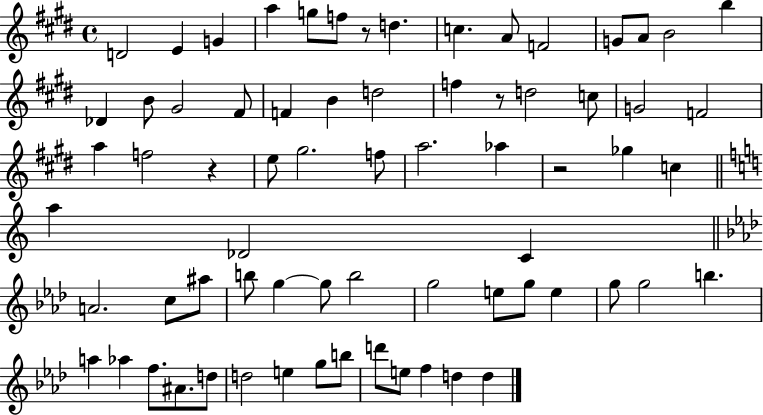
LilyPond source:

{
  \clef treble
  \time 4/4
  \defaultTimeSignature
  \key e \major
  d'2 e'4 g'4 | a''4 g''8 f''8 r8 d''4. | c''4. a'8 f'2 | g'8 a'8 b'2 b''4 | \break des'4 b'8 gis'2 fis'8 | f'4 b'4 d''2 | f''4 r8 d''2 c''8 | g'2 f'2 | \break a''4 f''2 r4 | e''8 gis''2. f''8 | a''2. aes''4 | r2 ges''4 c''4 | \break \bar "||" \break \key c \major a''4 des'2 c'4 | \bar "||" \break \key aes \major a'2. c''8 ais''8 | b''8 g''4~ g''8 b''2 | g''2 e''8 g''8 e''4 | g''8 g''2 b''4. | \break a''4 aes''4 f''8. ais'8. d''8 | d''2 e''4 g''8 b''8 | d'''8 e''8 f''4 d''4 d''4 | \bar "|."
}